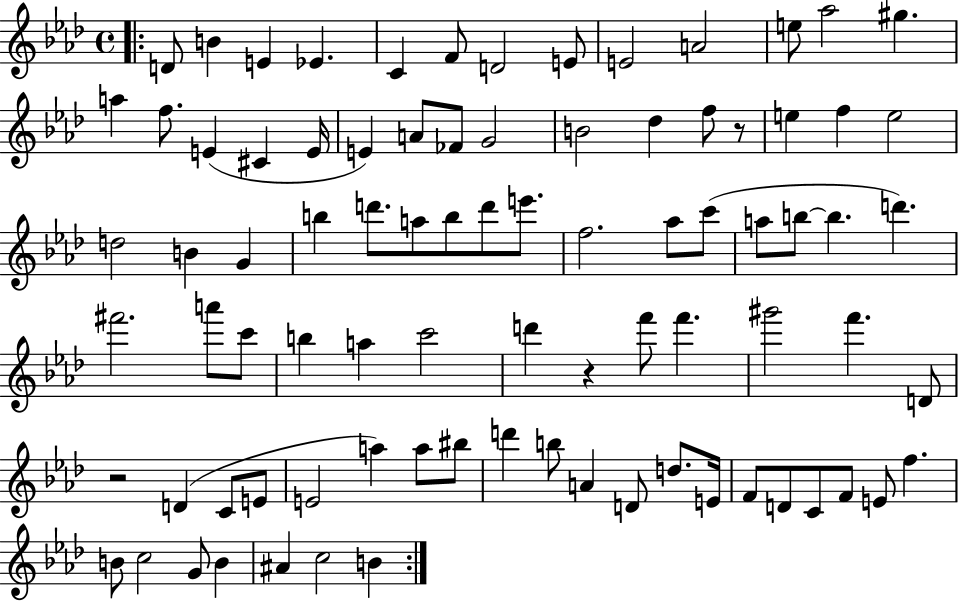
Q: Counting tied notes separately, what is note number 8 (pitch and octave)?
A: E4